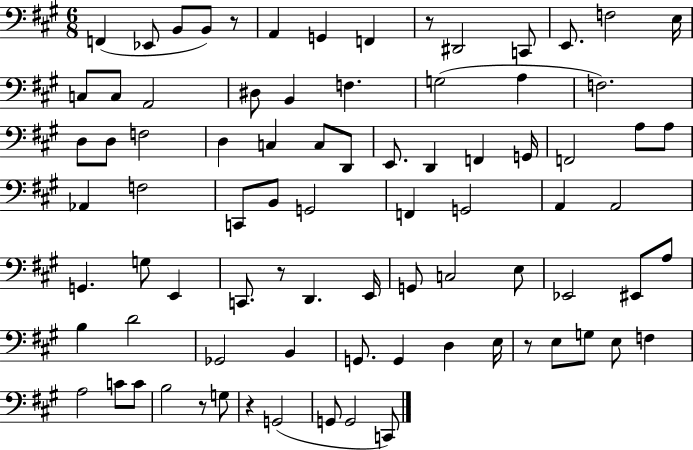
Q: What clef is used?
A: bass